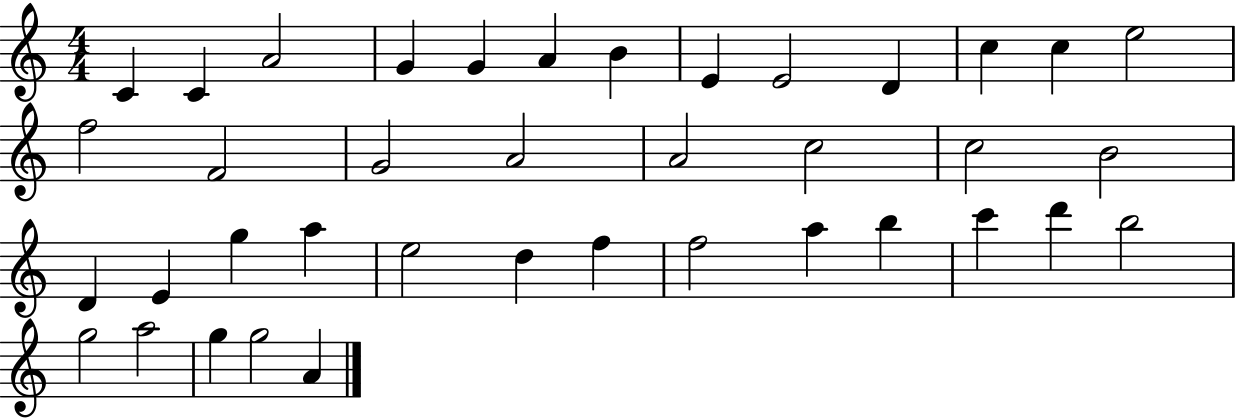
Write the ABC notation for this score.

X:1
T:
M:4/4
L:1/8
K:C
C2 C2 A4 | G2 G2 A2 B2 | E2 E4 D2 | c2 c2 e4 |
f4 F4 | G4 A4 | A4 c4 | c4 B4 |
D2 E2 g2 a2 | e4 d2 f2 | f4 a2 b2 | c'2 d'2 b4 |
g4 a4 | g2 g4 A2 |]